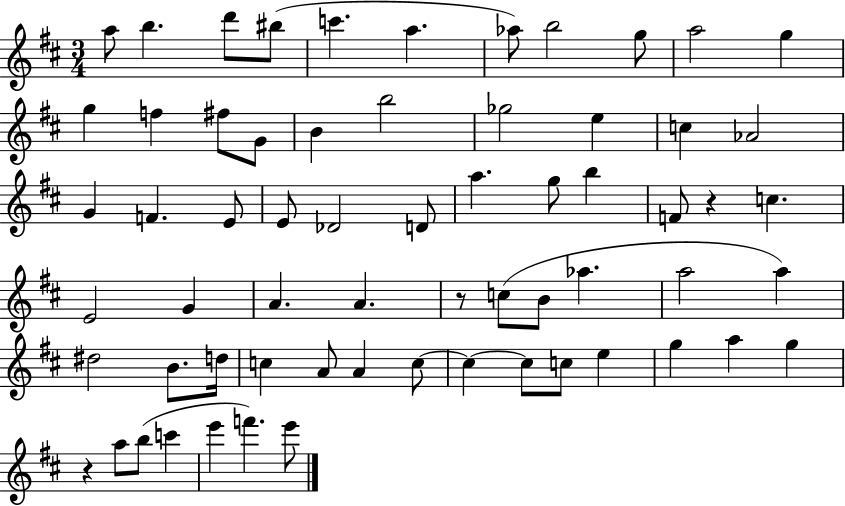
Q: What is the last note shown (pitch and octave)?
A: E6